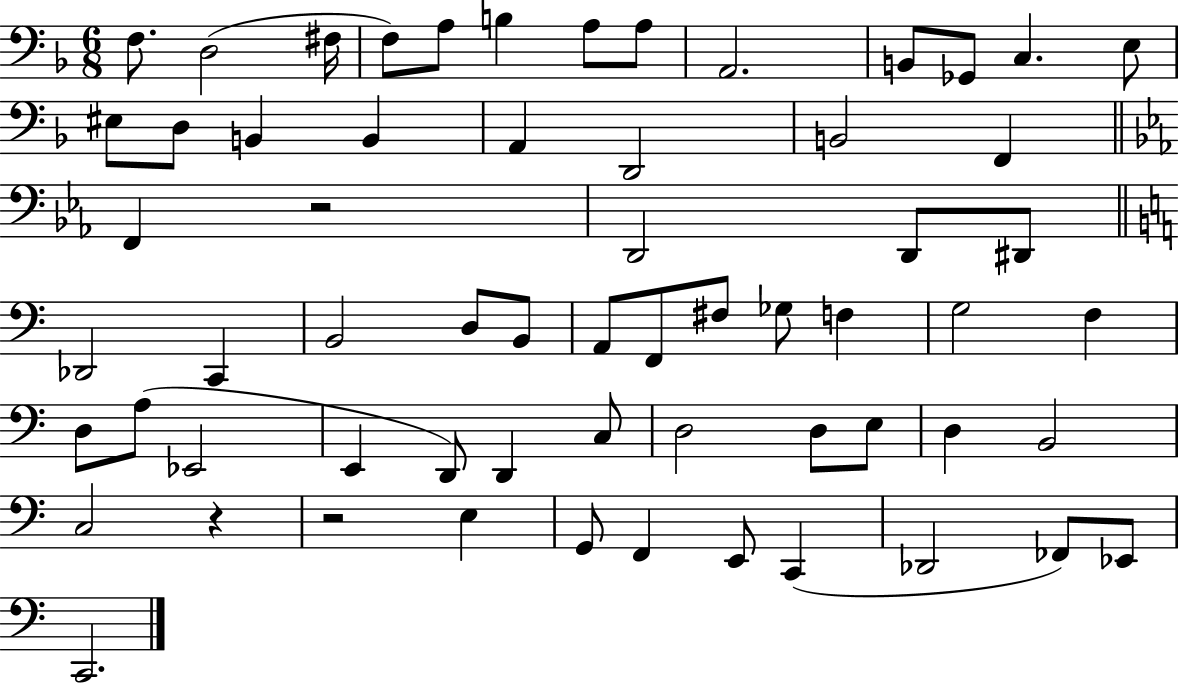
F3/e. D3/h F#3/s F3/e A3/e B3/q A3/e A3/e A2/h. B2/e Gb2/e C3/q. E3/e E#3/e D3/e B2/q B2/q A2/q D2/h B2/h F2/q F2/q R/h D2/h D2/e D#2/e Db2/h C2/q B2/h D3/e B2/e A2/e F2/e F#3/e Gb3/e F3/q G3/h F3/q D3/e A3/e Eb2/h E2/q D2/e D2/q C3/e D3/h D3/e E3/e D3/q B2/h C3/h R/q R/h E3/q G2/e F2/q E2/e C2/q Db2/h Fb2/e Eb2/e C2/h.